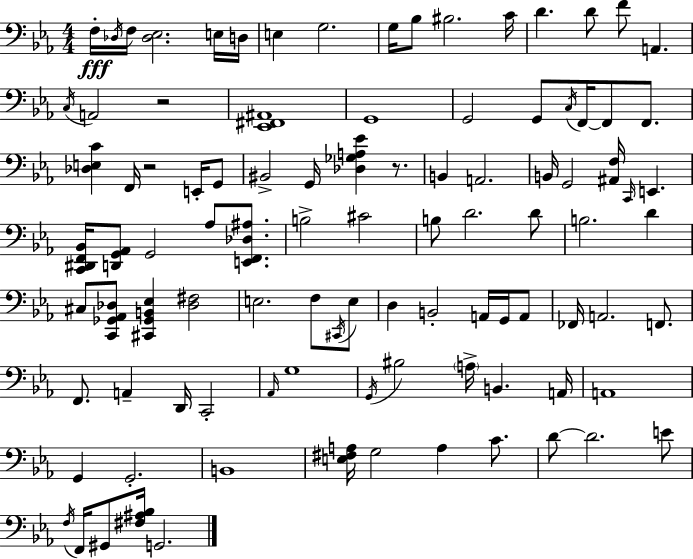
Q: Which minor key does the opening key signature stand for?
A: C minor